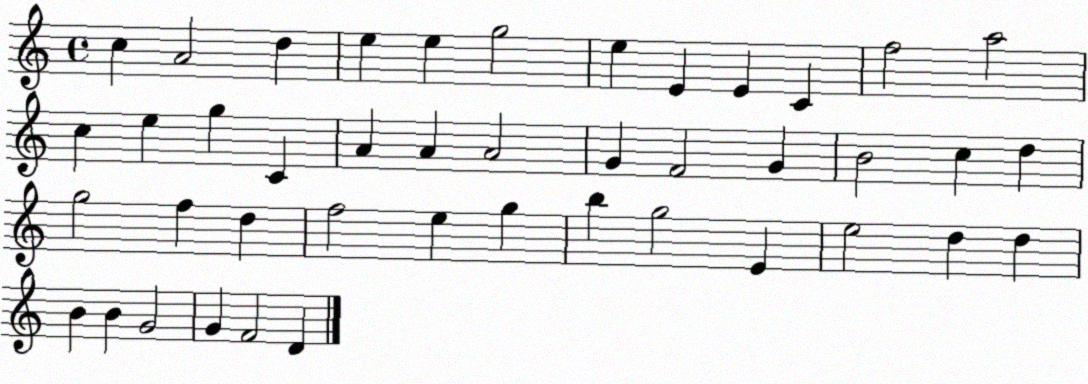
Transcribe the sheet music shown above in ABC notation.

X:1
T:
M:C
L:1/8
K:C
c2 A4 d2 | e2 e2 g4 | e2 E2 E2 C2 | f4 a4 |
c2 e2 g2 C2 | A2 A2 A4 | G2 F4 G2 | B4 c2 d2 |
g4 f2 d2 | f4 e2 g2 | b2 g4 E2 | e4 d2 d2 |
B2 B2 G4 | G2 F4 D2 |]